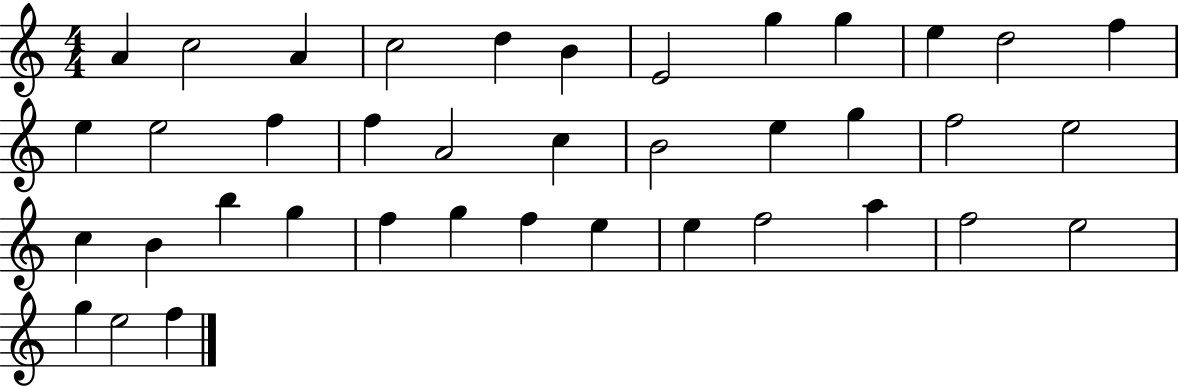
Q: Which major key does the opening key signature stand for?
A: C major